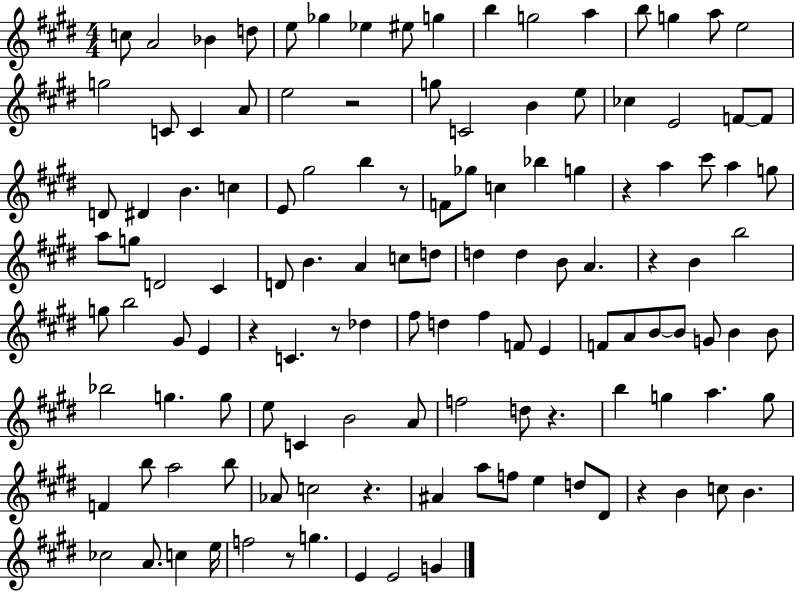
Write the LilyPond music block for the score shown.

{
  \clef treble
  \numericTimeSignature
  \time 4/4
  \key e \major
  c''8 a'2 bes'4 d''8 | e''8 ges''4 ees''4 eis''8 g''4 | b''4 g''2 a''4 | b''8 g''4 a''8 e''2 | \break g''2 c'8 c'4 a'8 | e''2 r2 | g''8 c'2 b'4 e''8 | ces''4 e'2 f'8~ f'8 | \break d'8 dis'4 b'4. c''4 | e'8 gis''2 b''4 r8 | f'8 ges''8 c''4 bes''4 g''4 | r4 a''4 cis'''8 a''4 g''8 | \break a''8 g''8 d'2 cis'4 | d'8 b'4. a'4 c''8 d''8 | d''4 d''4 b'8 a'4. | r4 b'4 b''2 | \break g''8 b''2 gis'8 e'4 | r4 c'4. r8 des''4 | fis''8 d''4 fis''4 f'8 e'4 | f'8 a'8 b'8~ b'8 g'8 b'4 b'8 | \break bes''2 g''4. g''8 | e''8 c'4 b'2 a'8 | f''2 d''8 r4. | b''4 g''4 a''4. g''8 | \break f'4 b''8 a''2 b''8 | aes'8 c''2 r4. | ais'4 a''8 f''8 e''4 d''8 dis'8 | r4 b'4 c''8 b'4. | \break ces''2 a'8. c''4 e''16 | f''2 r8 g''4. | e'4 e'2 g'4 | \bar "|."
}